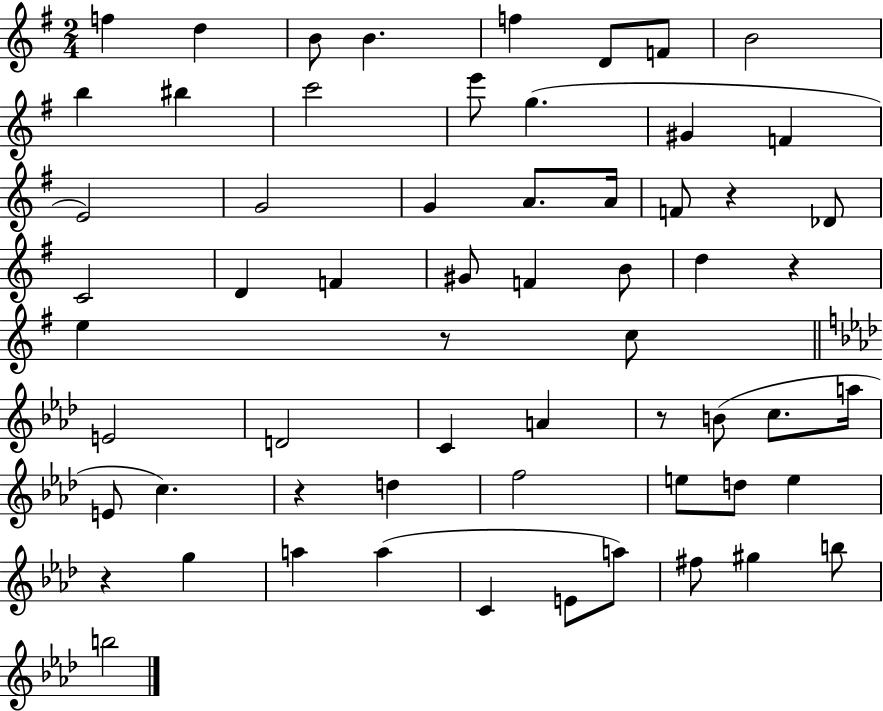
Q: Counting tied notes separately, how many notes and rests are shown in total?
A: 61